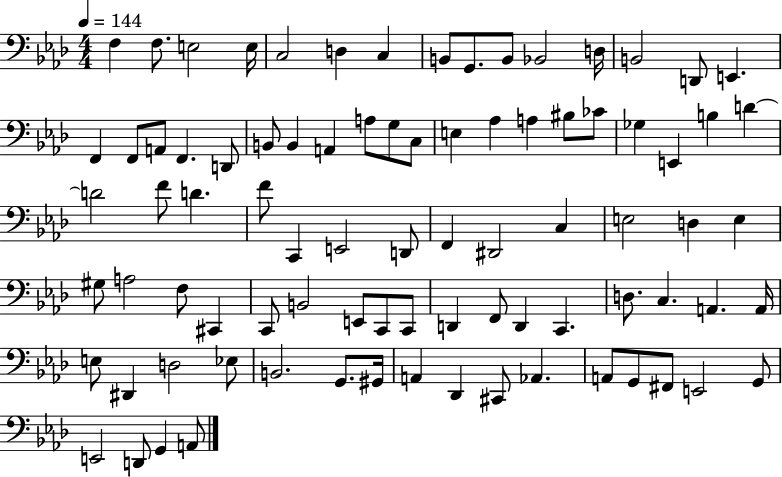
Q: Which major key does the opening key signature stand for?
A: Ab major